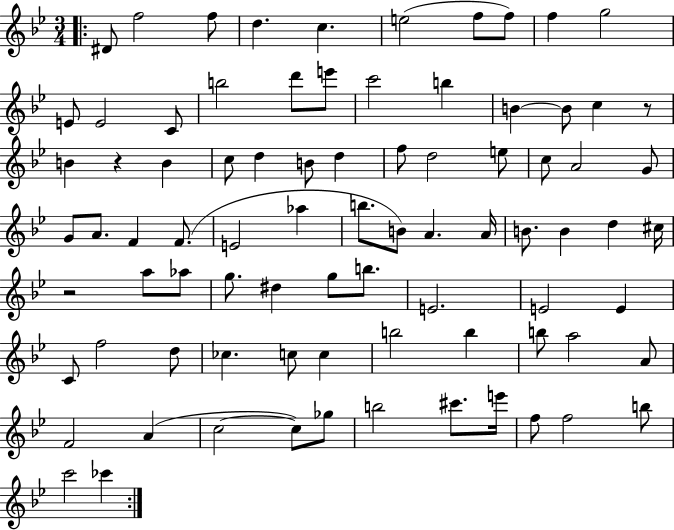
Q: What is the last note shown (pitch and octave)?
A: Cb6